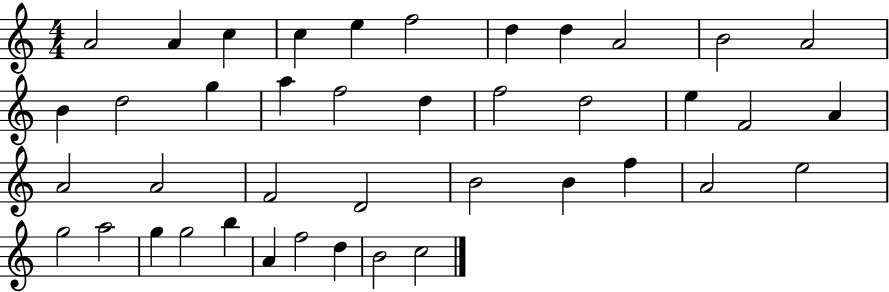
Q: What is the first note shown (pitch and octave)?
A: A4